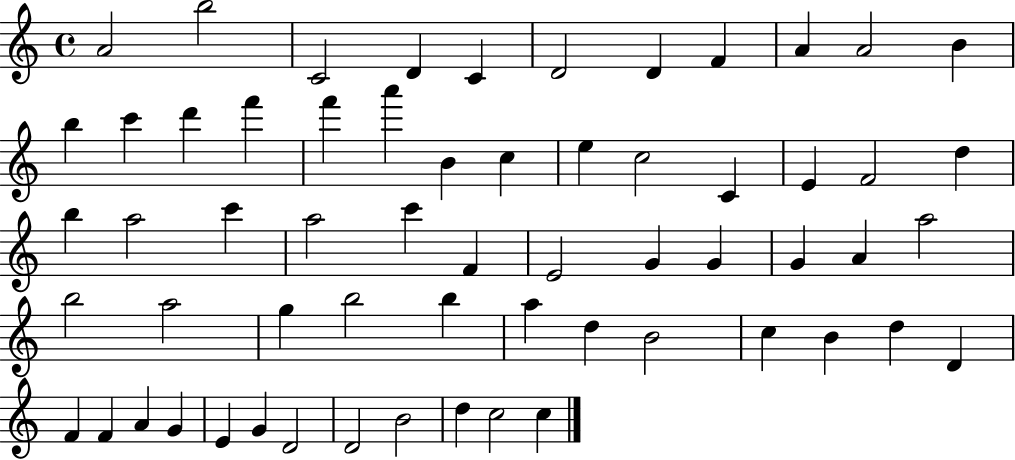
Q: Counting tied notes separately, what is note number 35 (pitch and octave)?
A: G4